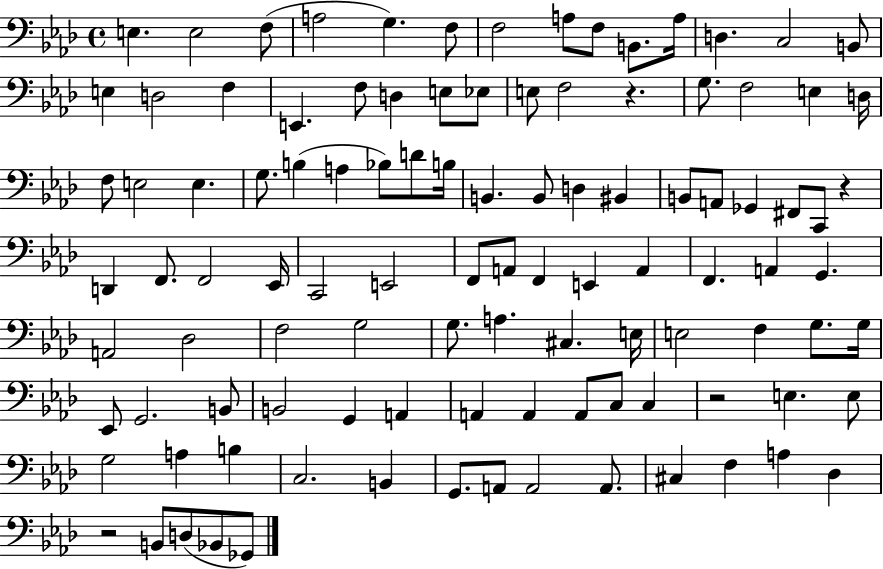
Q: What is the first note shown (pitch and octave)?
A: E3